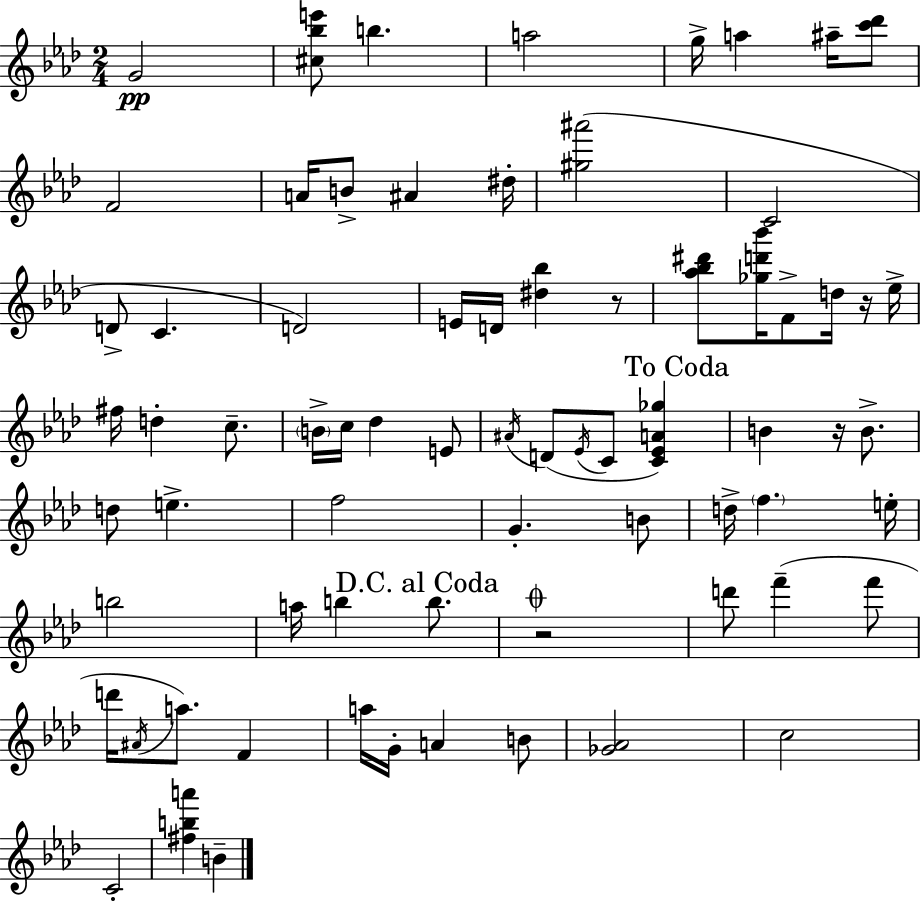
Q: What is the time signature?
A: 2/4